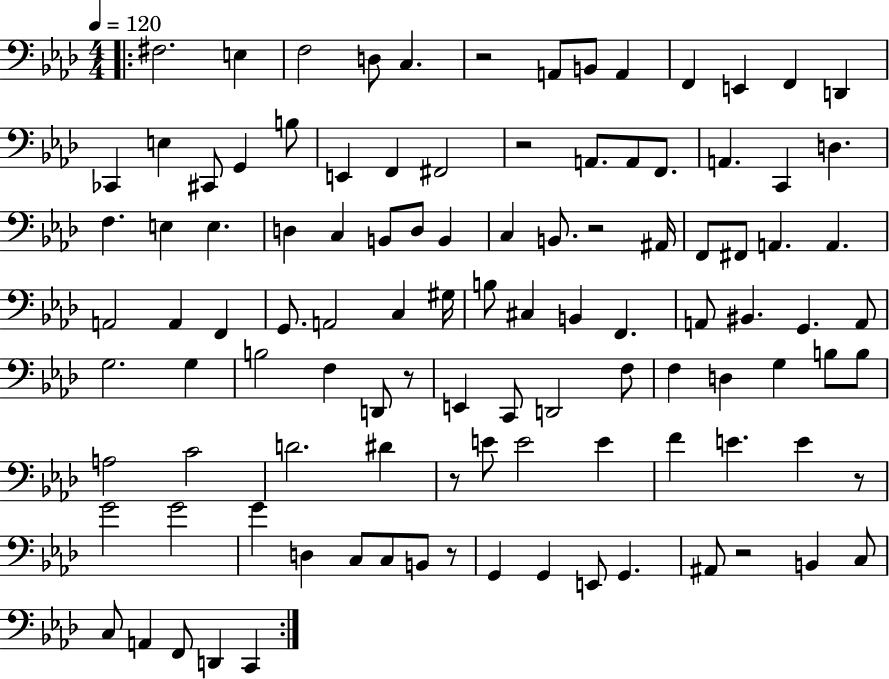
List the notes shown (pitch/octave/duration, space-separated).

F#3/h. E3/q F3/h D3/e C3/q. R/h A2/e B2/e A2/q F2/q E2/q F2/q D2/q Cb2/q E3/q C#2/e G2/q B3/e E2/q F2/q F#2/h R/h A2/e. A2/e F2/e. A2/q. C2/q D3/q. F3/q. E3/q E3/q. D3/q C3/q B2/e D3/e B2/q C3/q B2/e. R/h A#2/s F2/e F#2/e A2/q. A2/q. A2/h A2/q F2/q G2/e. A2/h C3/q G#3/s B3/e C#3/q B2/q F2/q. A2/e B#2/q. G2/q. A2/e G3/h. G3/q B3/h F3/q D2/e R/e E2/q C2/e D2/h F3/e F3/q D3/q G3/q B3/e B3/e A3/h C4/h D4/h. D#4/q R/e E4/e E4/h E4/q F4/q E4/q. E4/q R/e G4/h G4/h G4/q D3/q C3/e C3/e B2/e R/e G2/q G2/q E2/e G2/q. A#2/e R/h B2/q C3/e C3/e A2/q F2/e D2/q C2/q